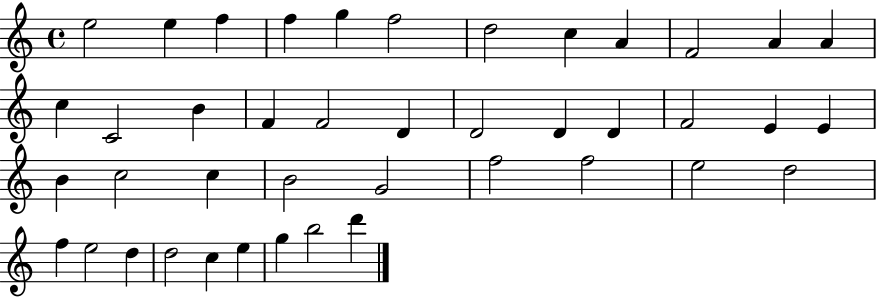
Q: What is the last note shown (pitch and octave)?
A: D6